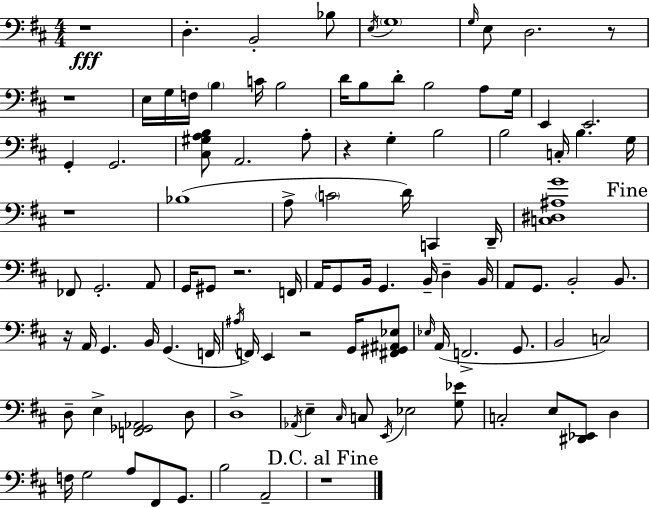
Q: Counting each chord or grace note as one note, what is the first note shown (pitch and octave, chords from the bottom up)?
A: D3